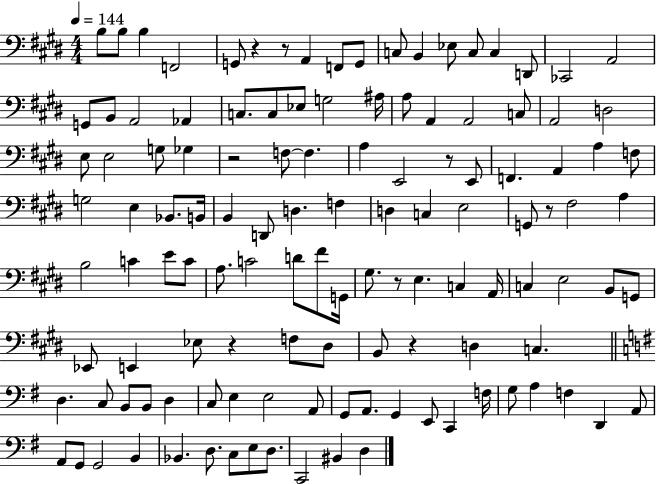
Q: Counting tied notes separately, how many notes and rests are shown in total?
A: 123